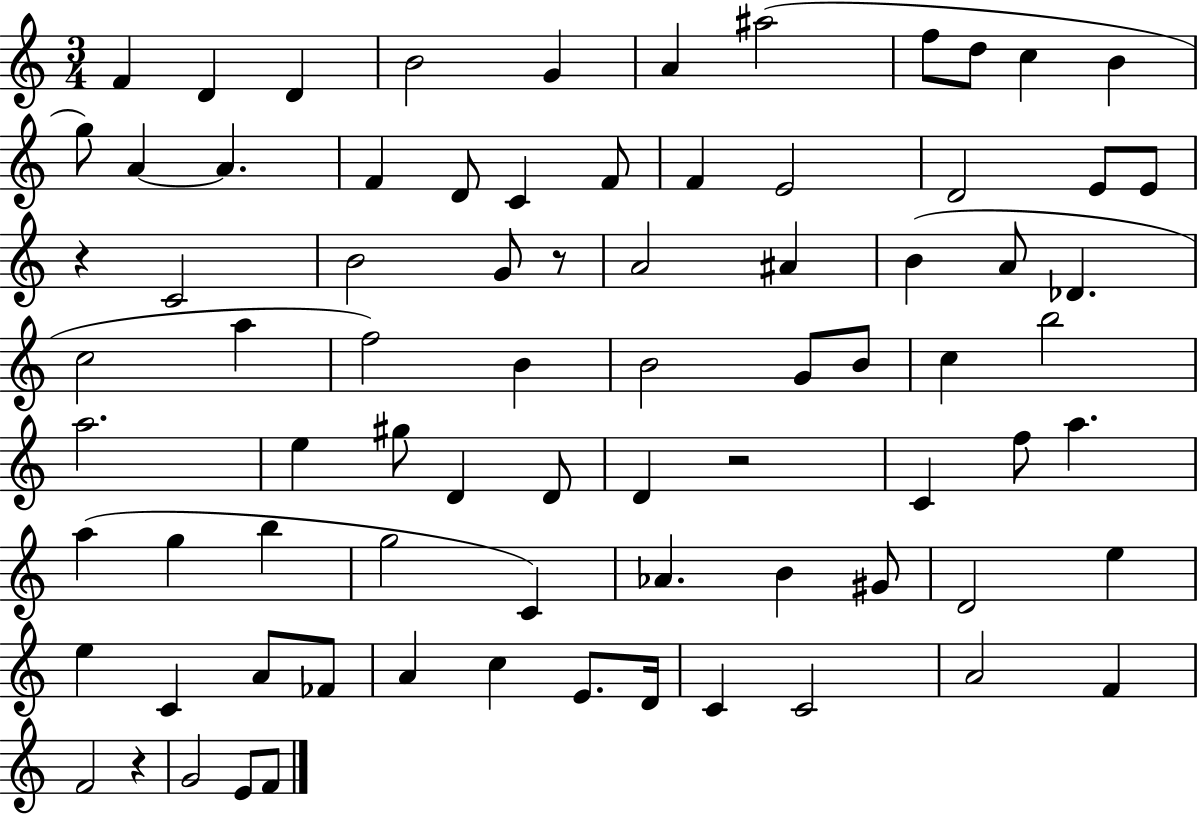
{
  \clef treble
  \numericTimeSignature
  \time 3/4
  \key c \major
  f'4 d'4 d'4 | b'2 g'4 | a'4 ais''2( | f''8 d''8 c''4 b'4 | \break g''8) a'4~ a'4. | f'4 d'8 c'4 f'8 | f'4 e'2 | d'2 e'8 e'8 | \break r4 c'2 | b'2 g'8 r8 | a'2 ais'4 | b'4( a'8 des'4. | \break c''2 a''4 | f''2) b'4 | b'2 g'8 b'8 | c''4 b''2 | \break a''2. | e''4 gis''8 d'4 d'8 | d'4 r2 | c'4 f''8 a''4. | \break a''4( g''4 b''4 | g''2 c'4) | aes'4. b'4 gis'8 | d'2 e''4 | \break e''4 c'4 a'8 fes'8 | a'4 c''4 e'8. d'16 | c'4 c'2 | a'2 f'4 | \break f'2 r4 | g'2 e'8 f'8 | \bar "|."
}